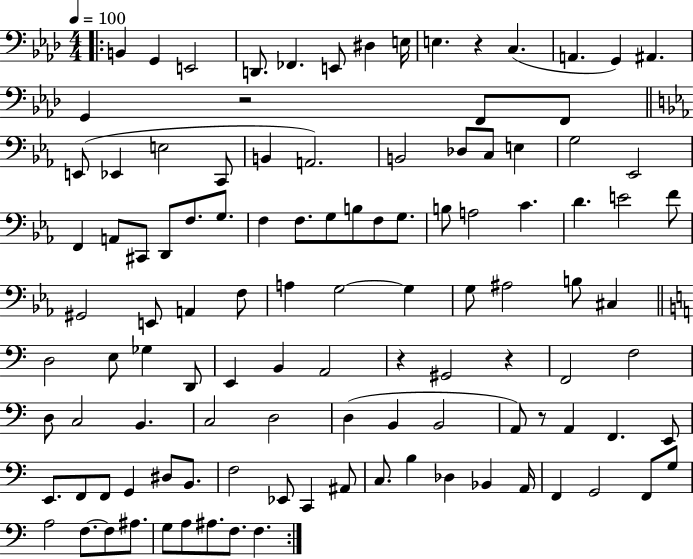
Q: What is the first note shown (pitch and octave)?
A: B2